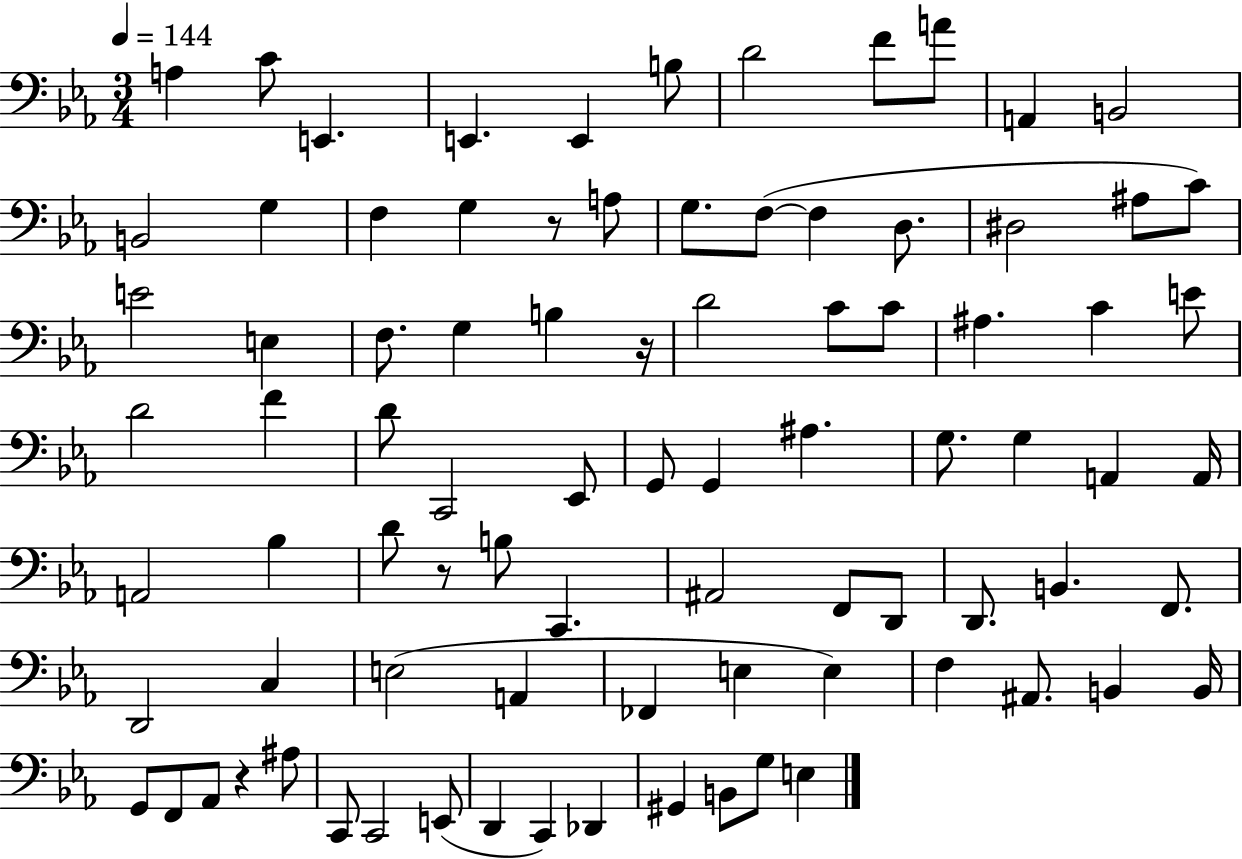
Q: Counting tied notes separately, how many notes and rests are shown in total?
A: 86